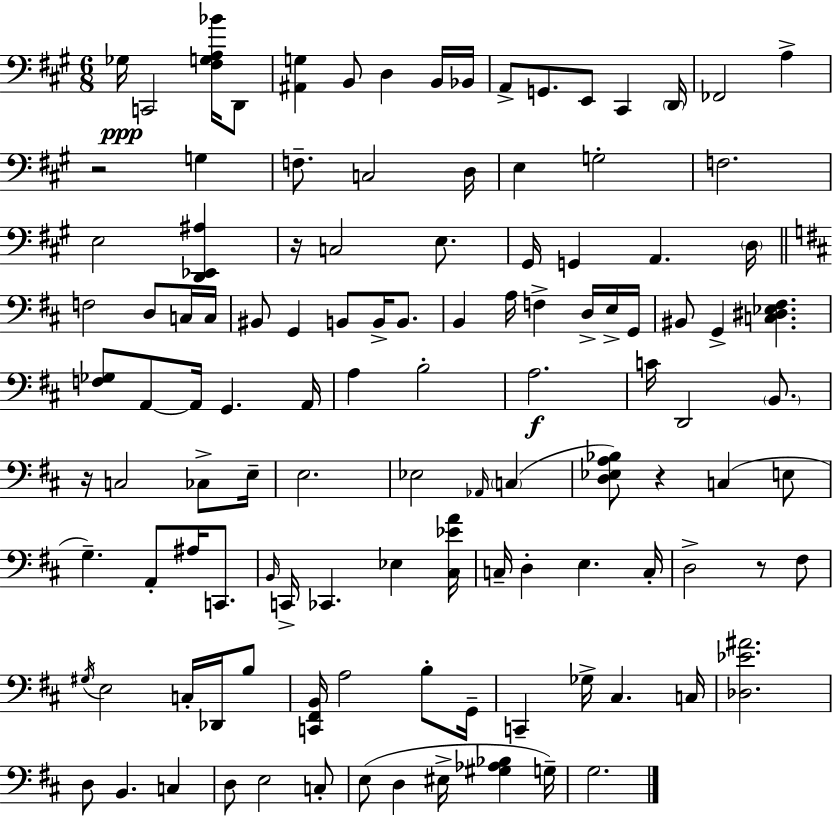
Gb3/s C2/h [F#3,G3,A3,Bb4]/s D2/e [A#2,G3]/q B2/e D3/q B2/s Bb2/s A2/e G2/e. E2/e C#2/q D2/s Fb2/h A3/q R/h G3/q F3/e. C3/h D3/s E3/q G3/h F3/h. E3/h [D2,Eb2,A#3]/q R/s C3/h E3/e. G#2/s G2/q A2/q. D3/s F3/h D3/e C3/s C3/s B#2/e G2/q B2/e B2/s B2/e. B2/q A3/s F3/q D3/s E3/s G2/s B#2/e G2/q [C3,D#3,Eb3,F#3]/q. [F3,Gb3]/e A2/e A2/s G2/q. A2/s A3/q B3/h A3/h. C4/s D2/h B2/e. R/s C3/h Cb3/e E3/s E3/h. Eb3/h {Ab2/s} C3/q [D3,Eb3,A3,Bb3]/e R/q C3/q E3/e G3/q. A2/e A#3/s C2/e. {B2/s} C2/s Cb2/q. Eb3/q [C#3,Eb4,A4]/s C3/s D3/q E3/q. C3/s D3/h R/e F#3/e {G#3/s} E3/h C3/s Db2/s B3/e [C2,F#2,B2]/s A3/h B3/e G2/s C2/q Gb3/s C#3/q. C3/s [Db3,Eb4,A#4]/h. D3/e B2/q. C3/q D3/e E3/h C3/e E3/e D3/q E#3/s [G#3,Ab3,Bb3]/q G3/s G3/h.